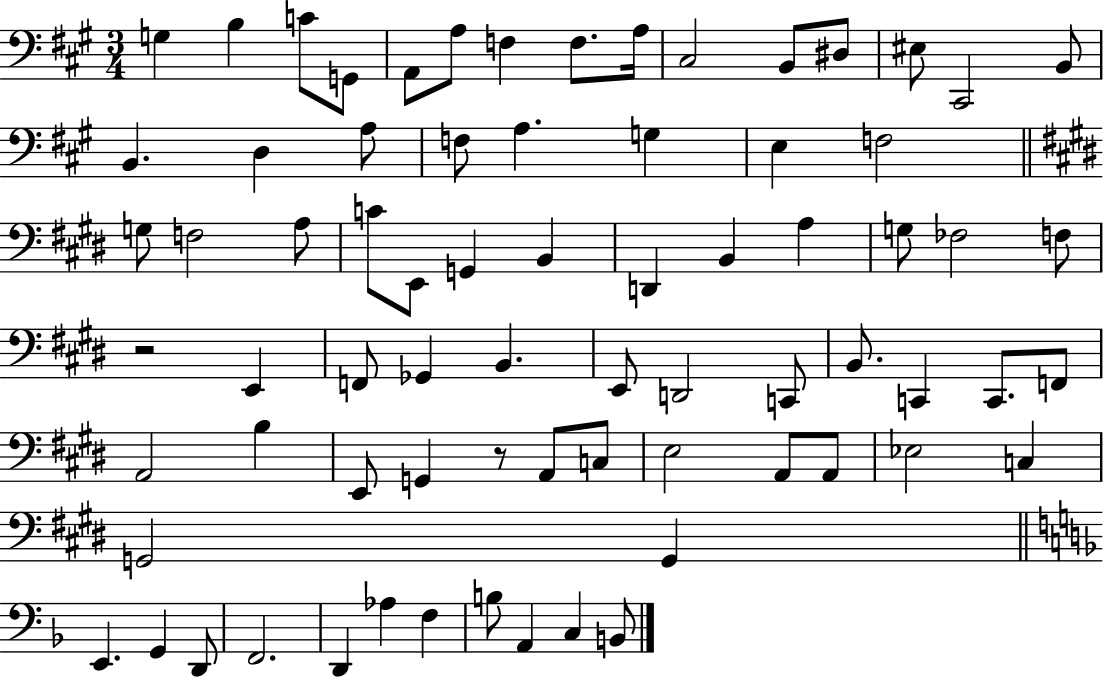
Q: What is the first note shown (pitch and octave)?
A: G3